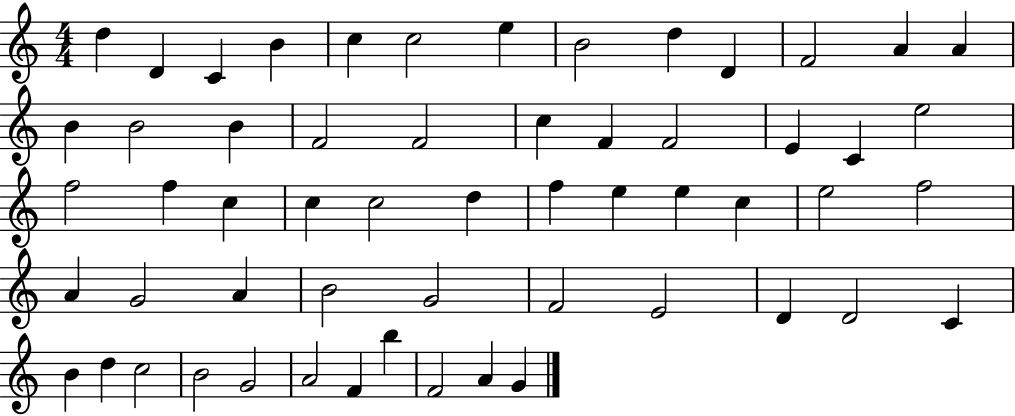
{
  \clef treble
  \numericTimeSignature
  \time 4/4
  \key c \major
  d''4 d'4 c'4 b'4 | c''4 c''2 e''4 | b'2 d''4 d'4 | f'2 a'4 a'4 | \break b'4 b'2 b'4 | f'2 f'2 | c''4 f'4 f'2 | e'4 c'4 e''2 | \break f''2 f''4 c''4 | c''4 c''2 d''4 | f''4 e''4 e''4 c''4 | e''2 f''2 | \break a'4 g'2 a'4 | b'2 g'2 | f'2 e'2 | d'4 d'2 c'4 | \break b'4 d''4 c''2 | b'2 g'2 | a'2 f'4 b''4 | f'2 a'4 g'4 | \break \bar "|."
}